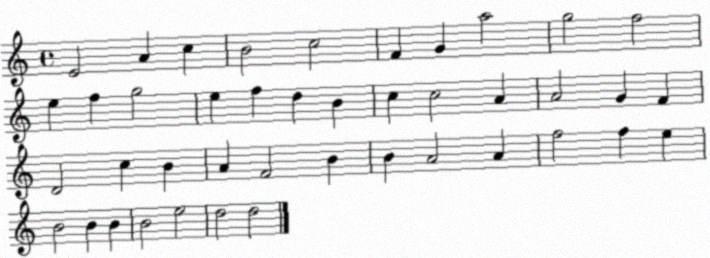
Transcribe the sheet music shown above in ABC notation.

X:1
T:
M:C
L:1/8
K:C
E4 A2 c2 | B4 c4 | F2 G2 a4 | g4 f4 |
e2 f2 g4 | e2 f2 d2 B2 | c2 c4 A2 | A4 G2 F2 |
D4 c2 B2 | A2 F4 B2 | B2 A4 A2 | f4 f2 e2 |
B4 B2 B2 | B4 e4 | d4 d4 |]